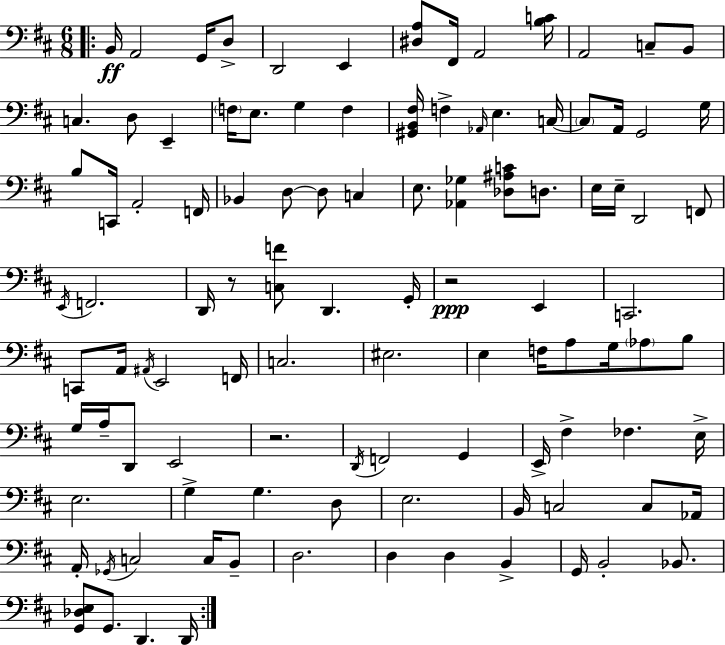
{
  \clef bass
  \numericTimeSignature
  \time 6/8
  \key d \major
  \repeat volta 2 { \bar ".|:" b,16\ff a,2 g,16 d8-> | d,2 e,4 | <dis a>8 fis,16 a,2 <b c'>16 | a,2 c8-- b,8 | \break c4. d8 e,4-- | \parenthesize f16 e8. g4 f4 | <gis, b, fis>16 f4-> \grace { aes,16 } e4. c16~ | \parenthesize c8 a,16 g,2 g16 | \break b8 c,16 a,2-. f,16 | bes,4 d8~ d8 c4 | e8. <aes, ges>4 <des ais c'>8 d8. | e16 e16-- d,2 f,8 | \break \acciaccatura { e,16 } f,2. | d,16 r8 <c f'>8 d,4. g,16-. | r2\ppp e,4 | c,2. | \break c,8 a,16 \acciaccatura { ais,16 } e,2 f,16 | c2. | eis2. | e4 f16 a8 g16 \parenthesize aes8 b8 | \break g16 a16-- d,8 e,2 | r2. | \acciaccatura { d,16 } f,2 g,4 | e,16-> fis4-> fes4. e16-> | \break e2. | g4-> g4. d8 | e2. | b,16 c2 c8 aes,16 | \break a,16-. \acciaccatura { ges,16 } c2 c16 b,8-- | d2. | d4 d4 b,4-> | g,16 b,2-. bes,8. | \break <g, des e>8 g,8. d,4. d,16 | }
}